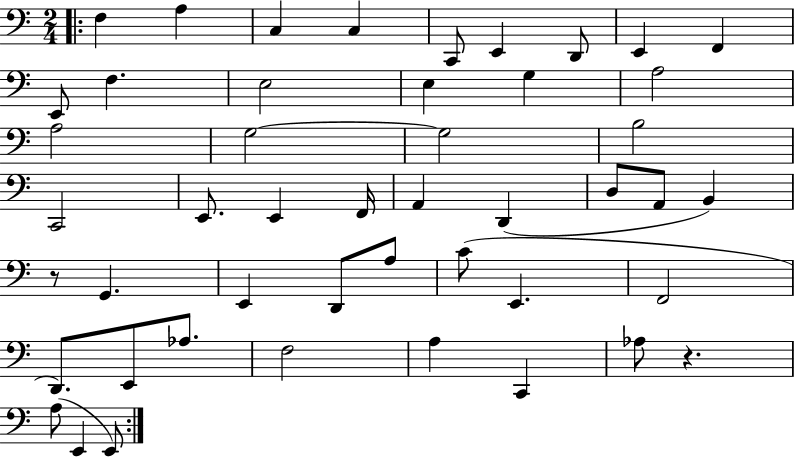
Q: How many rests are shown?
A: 2